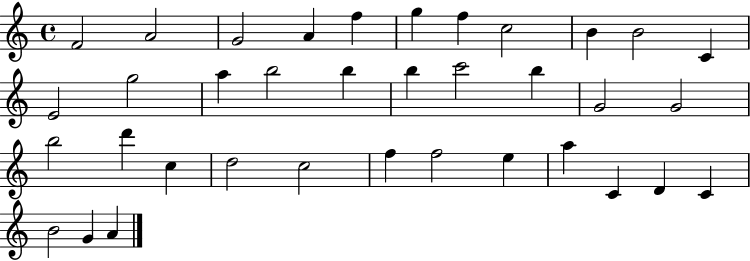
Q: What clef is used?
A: treble